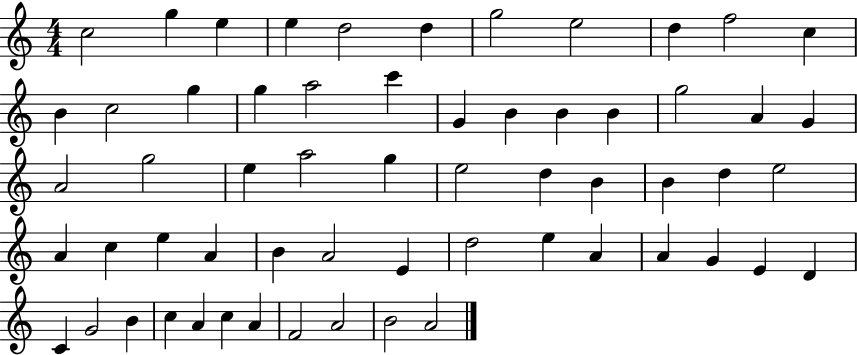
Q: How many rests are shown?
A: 0